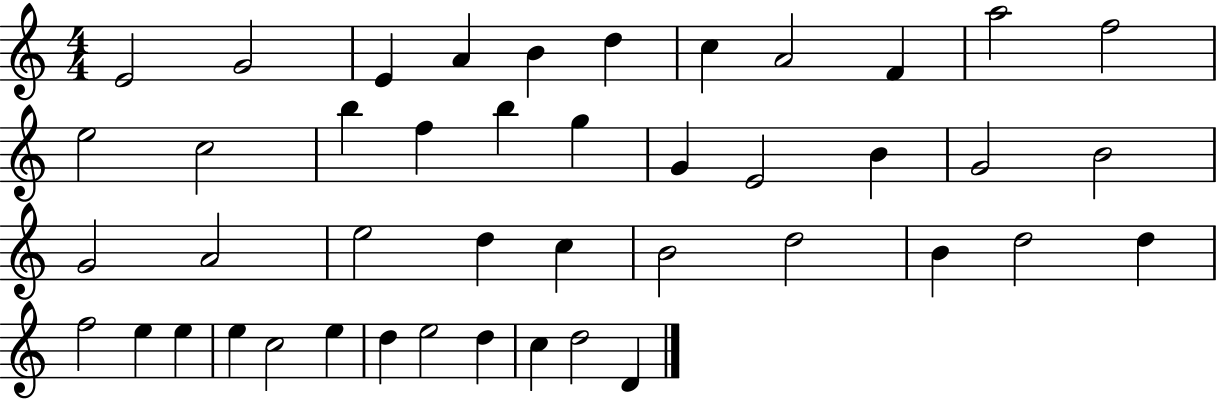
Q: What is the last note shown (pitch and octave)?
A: D4